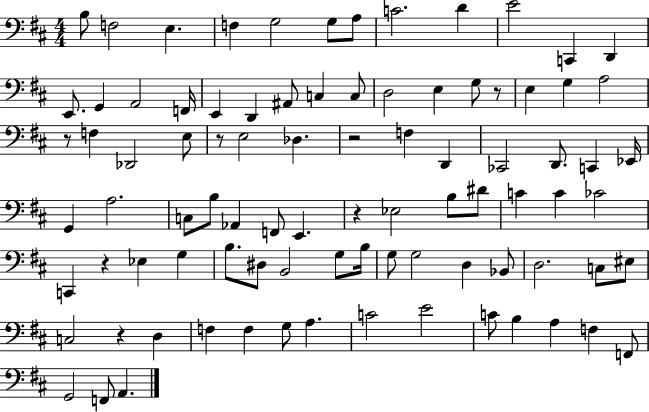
X:1
T:
M:4/4
L:1/8
K:D clef=bass
B, =F,4 E,3 | =F,2 G,4 G, A, | =C6 D2 | E4 =C,,2 D,,2 |
E,,3/2 G,,2 A,,4 =F,,/2 | E,,2 D,,2 ^A,, =C,2 =C, | D,4 E,2 G, z | E,2 G,2 A,4 |
z =F,2 _D,,4 E, | z E,4 _D,3 | z4 =F,2 D,,2 | _C,,4 D,,3/2 =C,,2 _E,,/2 |
G,,2 A,6 | =C, B, _A,,2 =F,, E,,3 | z2 _E,4 B, ^D | =C2 =C2 _C4 |
=C,,2 z2 _E,2 G,2 | B,3/2 ^D, B,,4 G, B,/2 | G, G,4 D,2 _B,, | D,6 =C, ^E, |
=C,4 z2 D,2 | =F,2 =F,2 G, A,3 | =C4 E4 | =C B,2 A,2 =F,2 =F,, |
G,,4 =F,, A,,3 |]